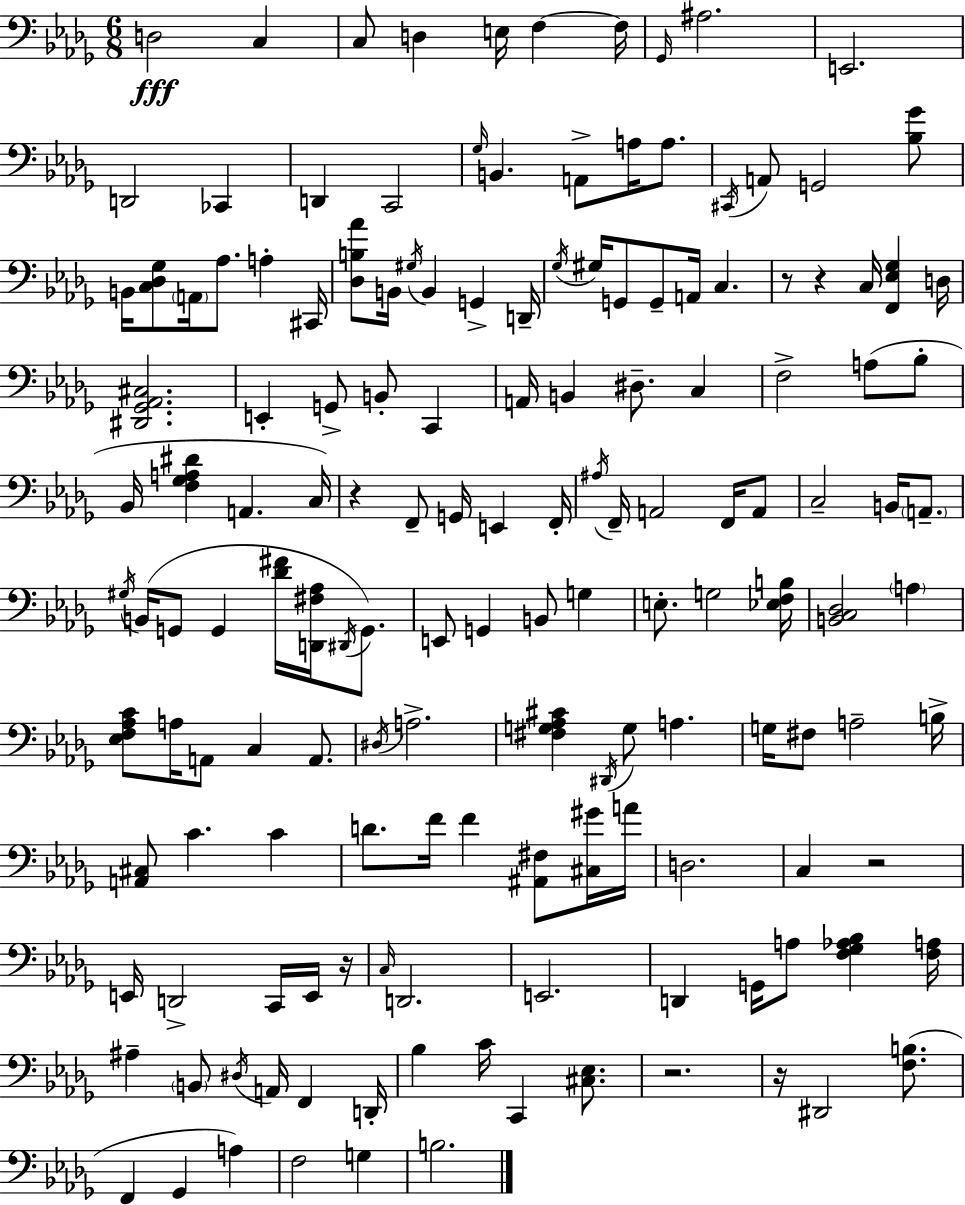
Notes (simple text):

D3/h C3/q C3/e D3/q E3/s F3/q F3/s {Gb2/s} A#3/h. E2/h. D2/h Cb2/q D2/q C2/h {Gb3/s} B2/q. A2/e A3/s A3/e. {C#2/s} A2/e G2/h [Bb3,Gb4]/e B2/s [C3,Db3,Gb3]/e A2/s Ab3/e. A3/q C#2/s [Db3,B3,Ab4]/e B2/s {G#3/s} B2/q G2/q D2/s {Gb3/s} G#3/s G2/e G2/e A2/s C3/q. R/e R/q C3/s [F2,Eb3,Gb3]/q D3/s [D#2,Gb2,Ab2,C#3]/h. E2/q G2/e B2/e C2/q A2/s B2/q D#3/e. C3/q F3/h A3/e Bb3/e Bb2/s [F3,Gb3,A3,D#4]/q A2/q. C3/s R/q F2/e G2/s E2/q F2/s {A#3/s} F2/s A2/h F2/s A2/e C3/h B2/s A2/e. {G#3/s} B2/s G2/e G2/q [Db4,F#4]/s [D2,F#3,Ab3]/s {D#2/s} G2/e. E2/e G2/q B2/e G3/q E3/e. G3/h [Eb3,F3,B3]/s [B2,C3,Db3]/h A3/q [Eb3,F3,Ab3,C4]/e A3/s A2/e C3/q A2/e. {D#3/s} A3/h. [F#3,G3,Ab3,C#4]/q {D#2/s} G3/e A3/q. G3/s F#3/e A3/h B3/s [A2,C#3]/e C4/q. C4/q D4/e. F4/s F4/q [A#2,F#3]/e [C#3,G#4]/s A4/s D3/h. C3/q R/h E2/s D2/h C2/s E2/s R/s {C3/s} D2/h. E2/h. D2/q G2/s A3/e [F3,Gb3,Ab3,Bb3]/q [F3,A3]/s A#3/q B2/e {D#3/s} A2/s F2/q D2/s Bb3/q C4/s C2/q [C#3,Eb3]/e. R/h. R/s D#2/h [F3,B3]/e. F2/q Gb2/q A3/q F3/h G3/q B3/h.